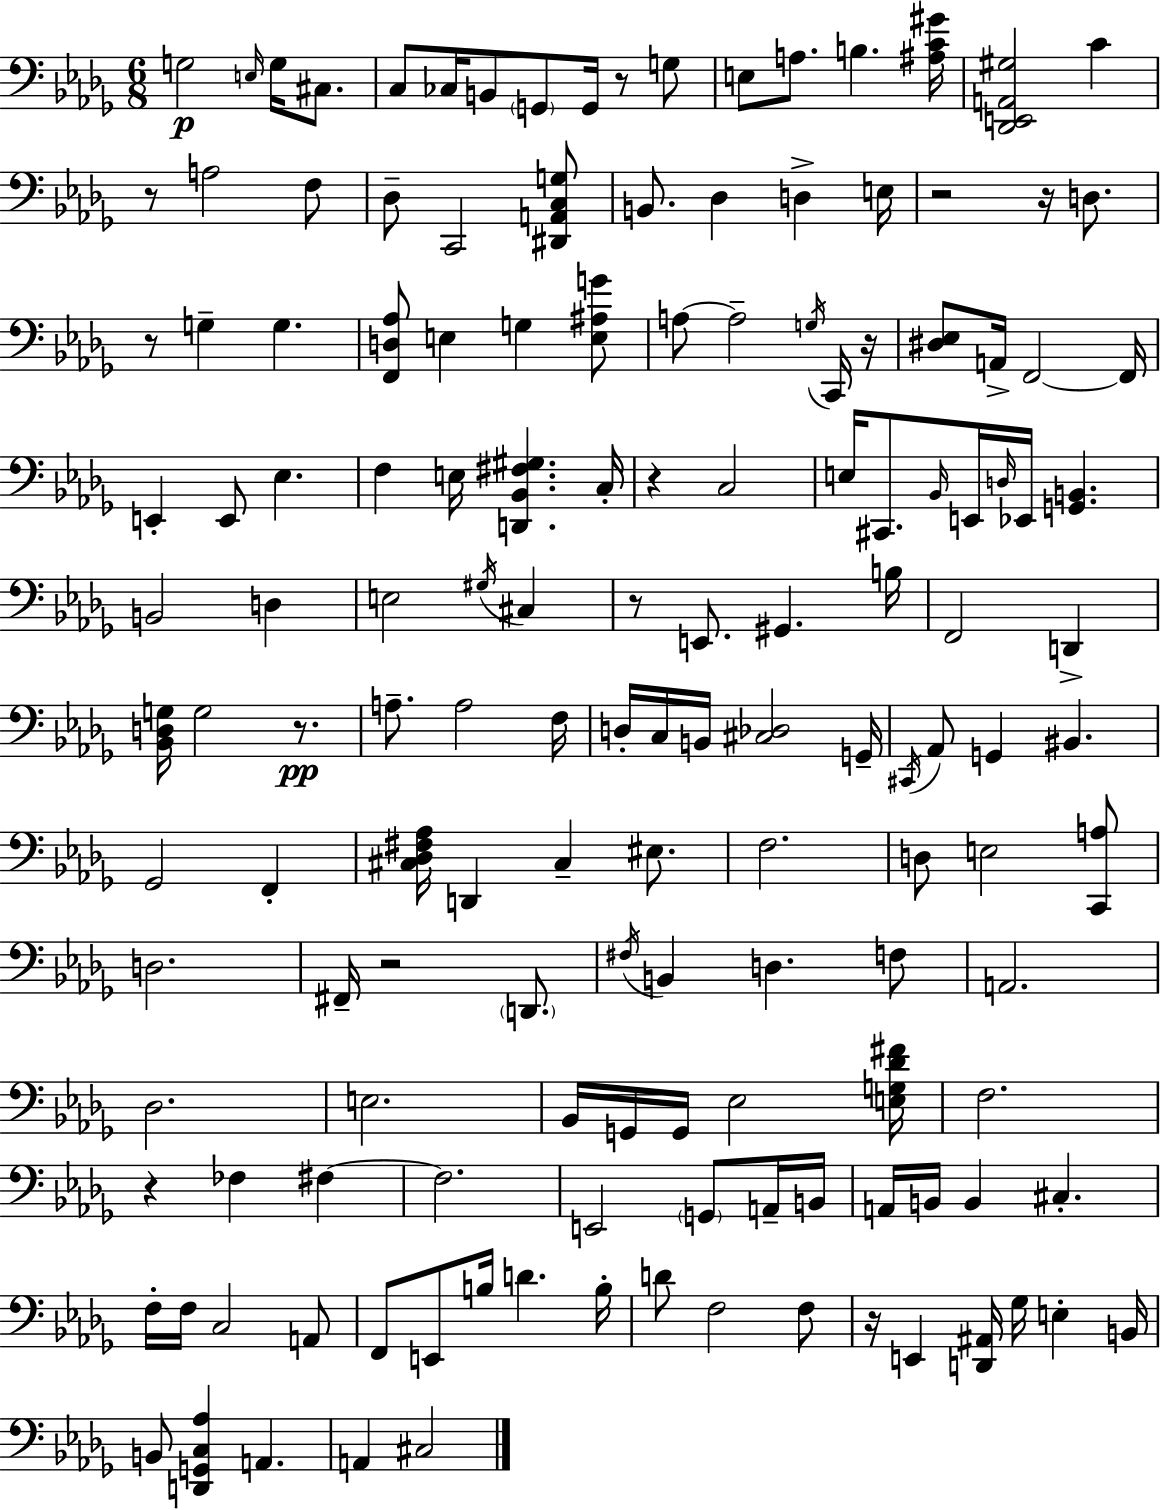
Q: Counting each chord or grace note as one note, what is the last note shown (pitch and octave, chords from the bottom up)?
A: C#3